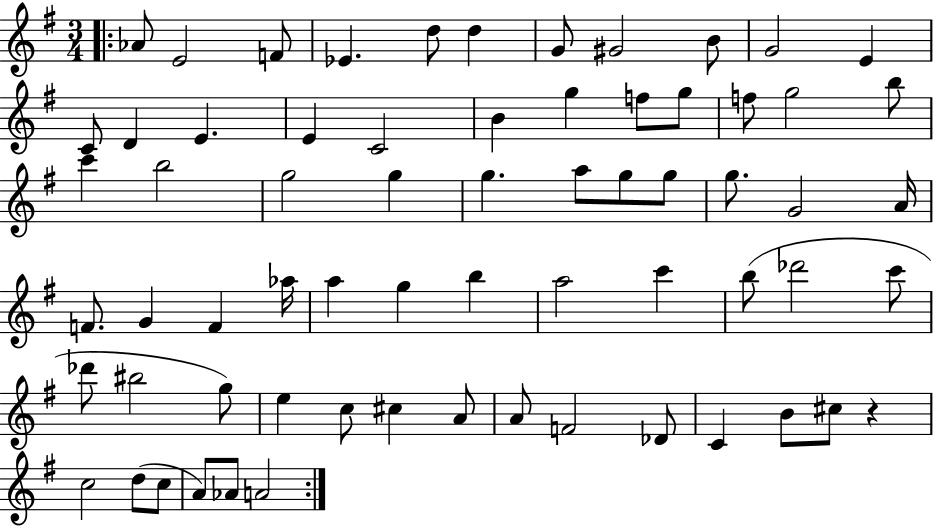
X:1
T:
M:3/4
L:1/8
K:G
|: _A E4 =F | _E3 d d2 | G ^G4 B | G4 E2 |
C D2 E3 | E2 C4 | B2 g2 =f g | =f g4 b |
c'2 b4 | g4 g2 | g3 a g g | g3/2 G4 A/2 |
=F3/2 G2 =F2 _a/2 | a2 g2 b2 | a4 c'2 | (b _d'4 c' |
_d' ^b4 g) | e2 c ^c2 A | A =F4 _D | C2 B ^c z2 |
c4 (d c | A) _A =A4 :|